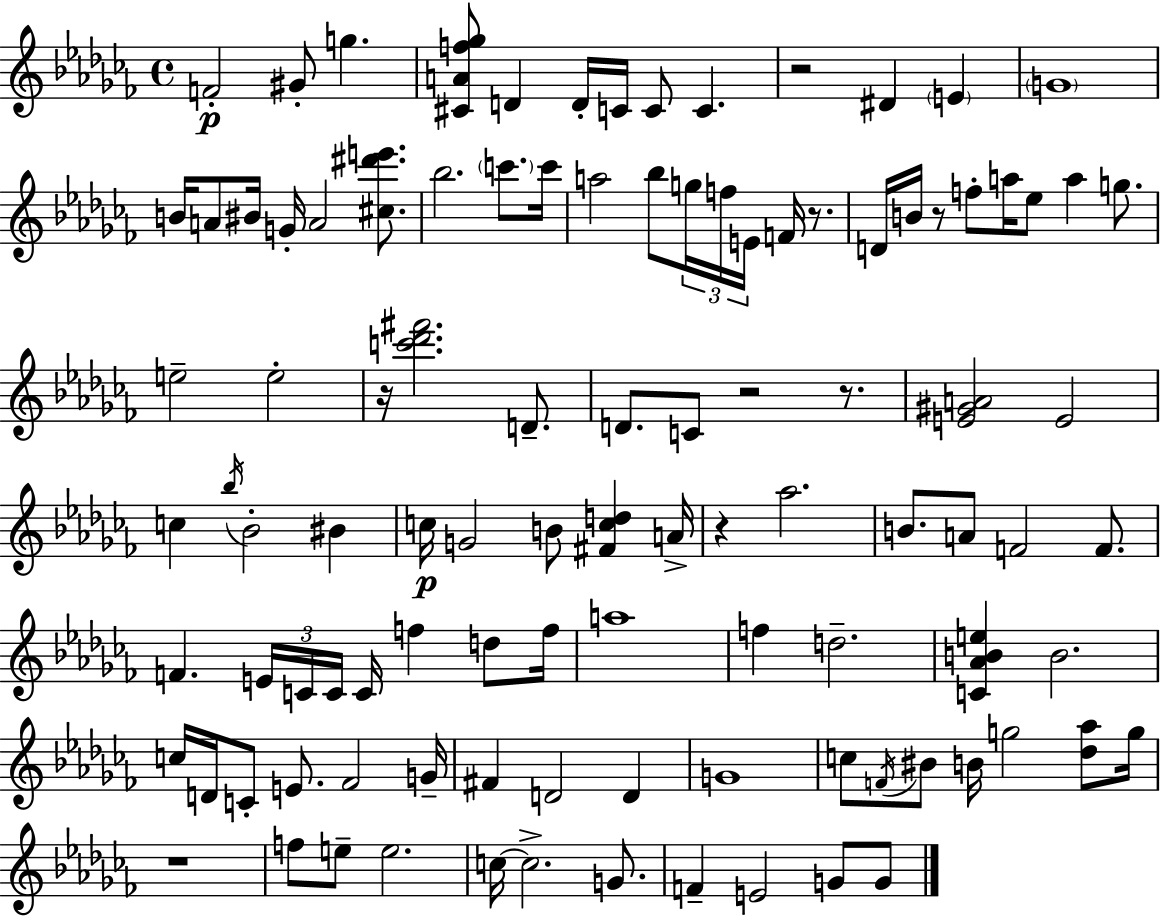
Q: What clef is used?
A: treble